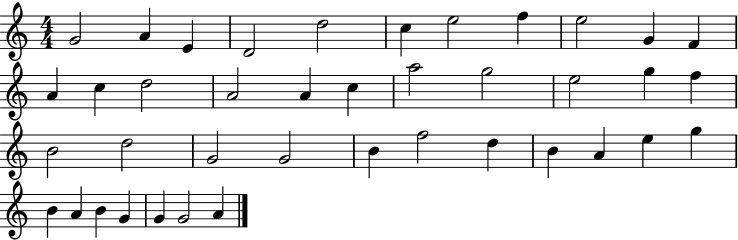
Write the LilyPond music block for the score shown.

{
  \clef treble
  \numericTimeSignature
  \time 4/4
  \key c \major
  g'2 a'4 e'4 | d'2 d''2 | c''4 e''2 f''4 | e''2 g'4 f'4 | \break a'4 c''4 d''2 | a'2 a'4 c''4 | a''2 g''2 | e''2 g''4 f''4 | \break b'2 d''2 | g'2 g'2 | b'4 f''2 d''4 | b'4 a'4 e''4 g''4 | \break b'4 a'4 b'4 g'4 | g'4 g'2 a'4 | \bar "|."
}